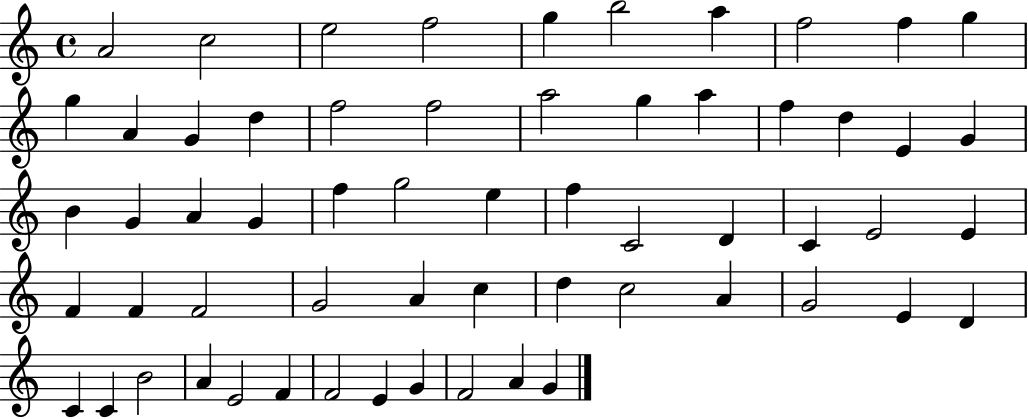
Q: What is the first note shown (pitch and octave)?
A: A4